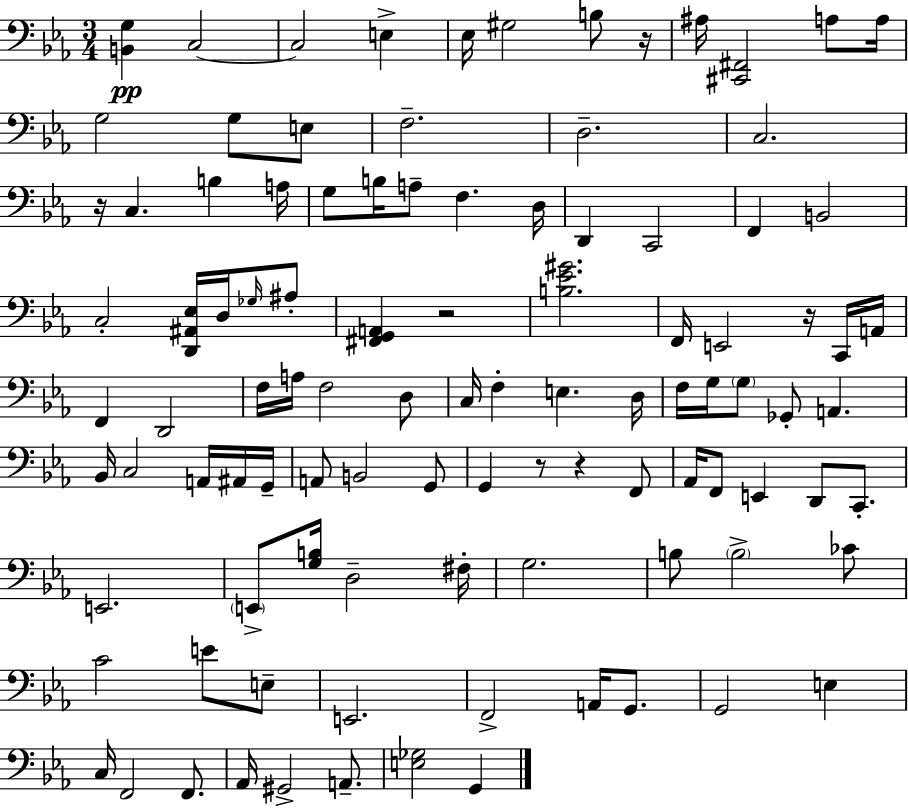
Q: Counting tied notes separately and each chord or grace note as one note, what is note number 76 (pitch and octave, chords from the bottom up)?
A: G3